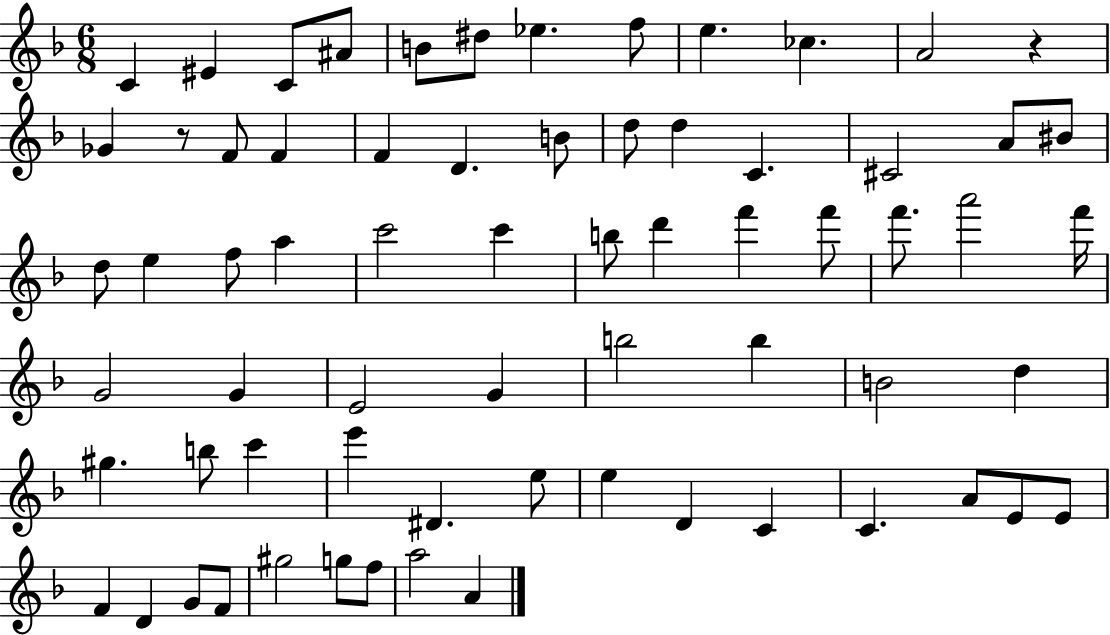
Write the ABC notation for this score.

X:1
T:
M:6/8
L:1/8
K:F
C2 ^E2 C ^A | =B ^d _e3 f | e3 _c3 | A4 z2 |
_G2 z F F2 | F2 D3 =B | d d2 C3 | ^C4 A ^B |
d e2 f a2 | c'4 c'2 | =b d'2 f'2 f' | f'3/2 a'4 f'/2 |
G4 G2 | E4 G2 | =b4 =b2 | =B4 d2 |
^g3 =b c'2 | e'2 ^D3 e | e2 D2 C2 | C3 A E E |
F2 D2 G F | ^g4 =g f | a4 A2 |]